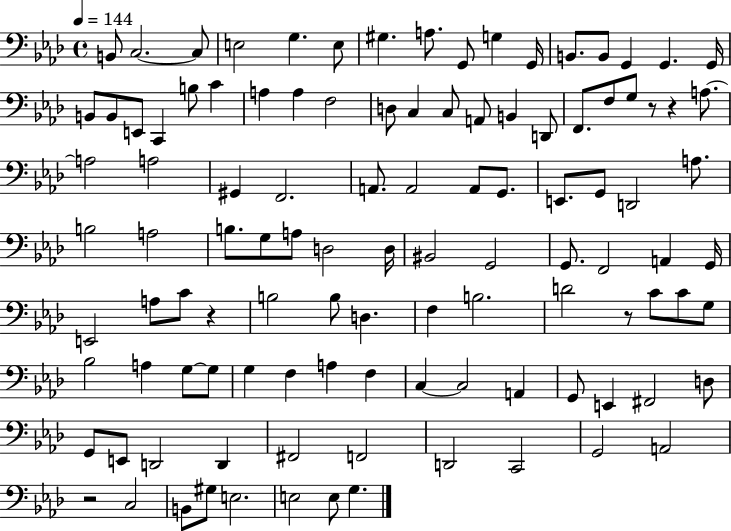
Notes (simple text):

B2/e C3/h. C3/e E3/h G3/q. E3/e G#3/q. A3/e. G2/e G3/q G2/s B2/e. B2/e G2/q G2/q. G2/s B2/e B2/e E2/e C2/q B3/e C4/q A3/q A3/q F3/h D3/e C3/q C3/e A2/e B2/q D2/e F2/e. F3/e G3/e R/e R/q A3/e. A3/h A3/h G#2/q F2/h. A2/e. A2/h A2/e G2/e. E2/e. G2/e D2/h A3/e. B3/h A3/h B3/e. G3/e A3/e D3/h D3/s B#2/h G2/h G2/e. F2/h A2/q G2/s E2/h A3/e C4/e R/q B3/h B3/e D3/q. F3/q B3/h. D4/h R/e C4/e C4/e G3/e Bb3/h A3/q G3/e G3/e G3/q F3/q A3/q F3/q C3/q C3/h A2/q G2/e E2/q F#2/h D3/e G2/e E2/e D2/h D2/q F#2/h F2/h D2/h C2/h G2/h A2/h R/h C3/h B2/e G#3/e E3/h. E3/h E3/e G3/q.